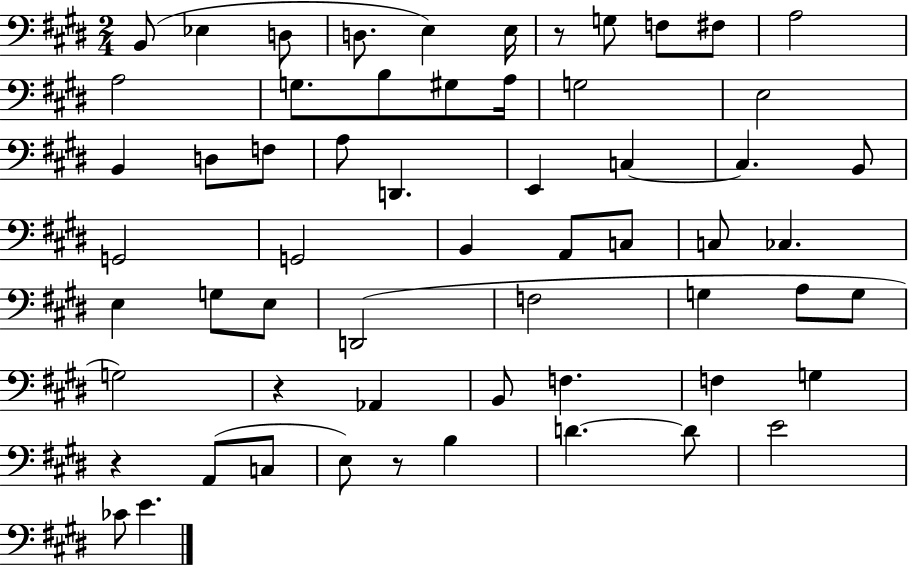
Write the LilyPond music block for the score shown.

{
  \clef bass
  \numericTimeSignature
  \time 2/4
  \key e \major
  b,8( ees4 d8 | d8. e4) e16 | r8 g8 f8 fis8 | a2 | \break a2 | g8. b8 gis8 a16 | g2 | e2 | \break b,4 d8 f8 | a8 d,4. | e,4 c4~ | c4. b,8 | \break g,2 | g,2 | b,4 a,8 c8 | c8 ces4. | \break e4 g8 e8 | d,2( | f2 | g4 a8 g8 | \break g2) | r4 aes,4 | b,8 f4. | f4 g4 | \break r4 a,8( c8 | e8) r8 b4 | d'4.~ d'8 | e'2 | \break ces'8 e'4. | \bar "|."
}